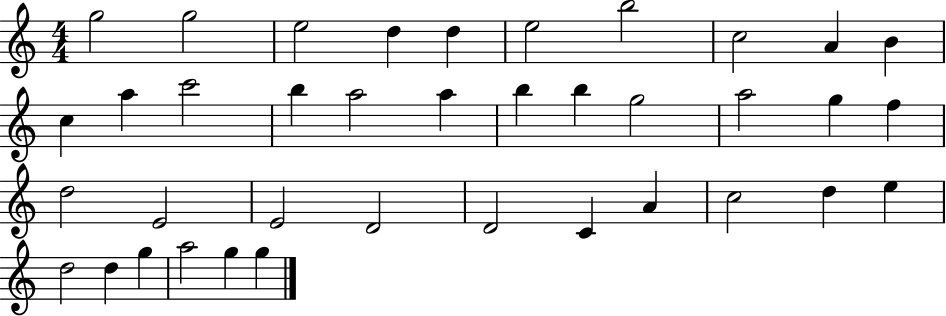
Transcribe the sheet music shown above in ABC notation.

X:1
T:
M:4/4
L:1/8
K:C
g4 g4 | e4 d2 d2 | e4 b4 | c4 A2 B2 |
c2 a2 c'4 | b2 a4 a2 | b2 b2 g4 | a4 g2 f2 |
d4 E4 | E4 D4 | D4 C2 A2 | c4 d2 e2 |
d4 d2 g2 | a4 g2 g2 |]